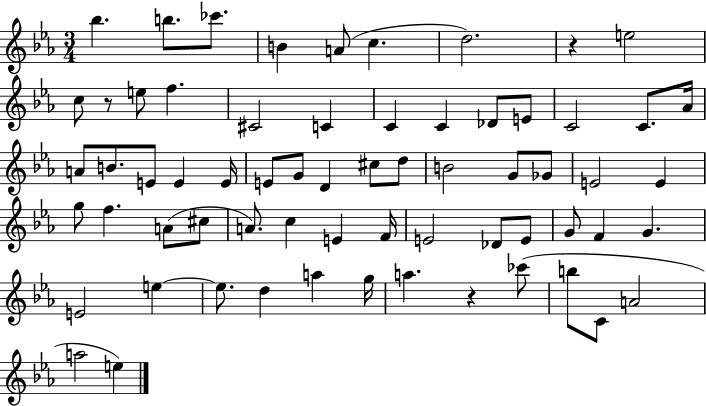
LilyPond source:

{
  \clef treble
  \numericTimeSignature
  \time 3/4
  \key ees \major
  bes''4. b''8. ces'''8. | b'4 a'8( c''4. | d''2.) | r4 e''2 | \break c''8 r8 e''8 f''4. | cis'2 c'4 | c'4 c'4 des'8 e'8 | c'2 c'8. aes'16 | \break a'8 b'8. e'8 e'4 e'16 | e'8 g'8 d'4 cis''8 d''8 | b'2 g'8 ges'8 | e'2 e'4 | \break g''8 f''4. a'8( cis''8 | a'8.) c''4 e'4 f'16 | e'2 des'8 e'8 | g'8 f'4 g'4. | \break e'2 e''4~ | e''8. d''4 a''4 g''16 | a''4. r4 ces'''8( | b''8 c'8 a'2 | \break a''2 e''4) | \bar "|."
}